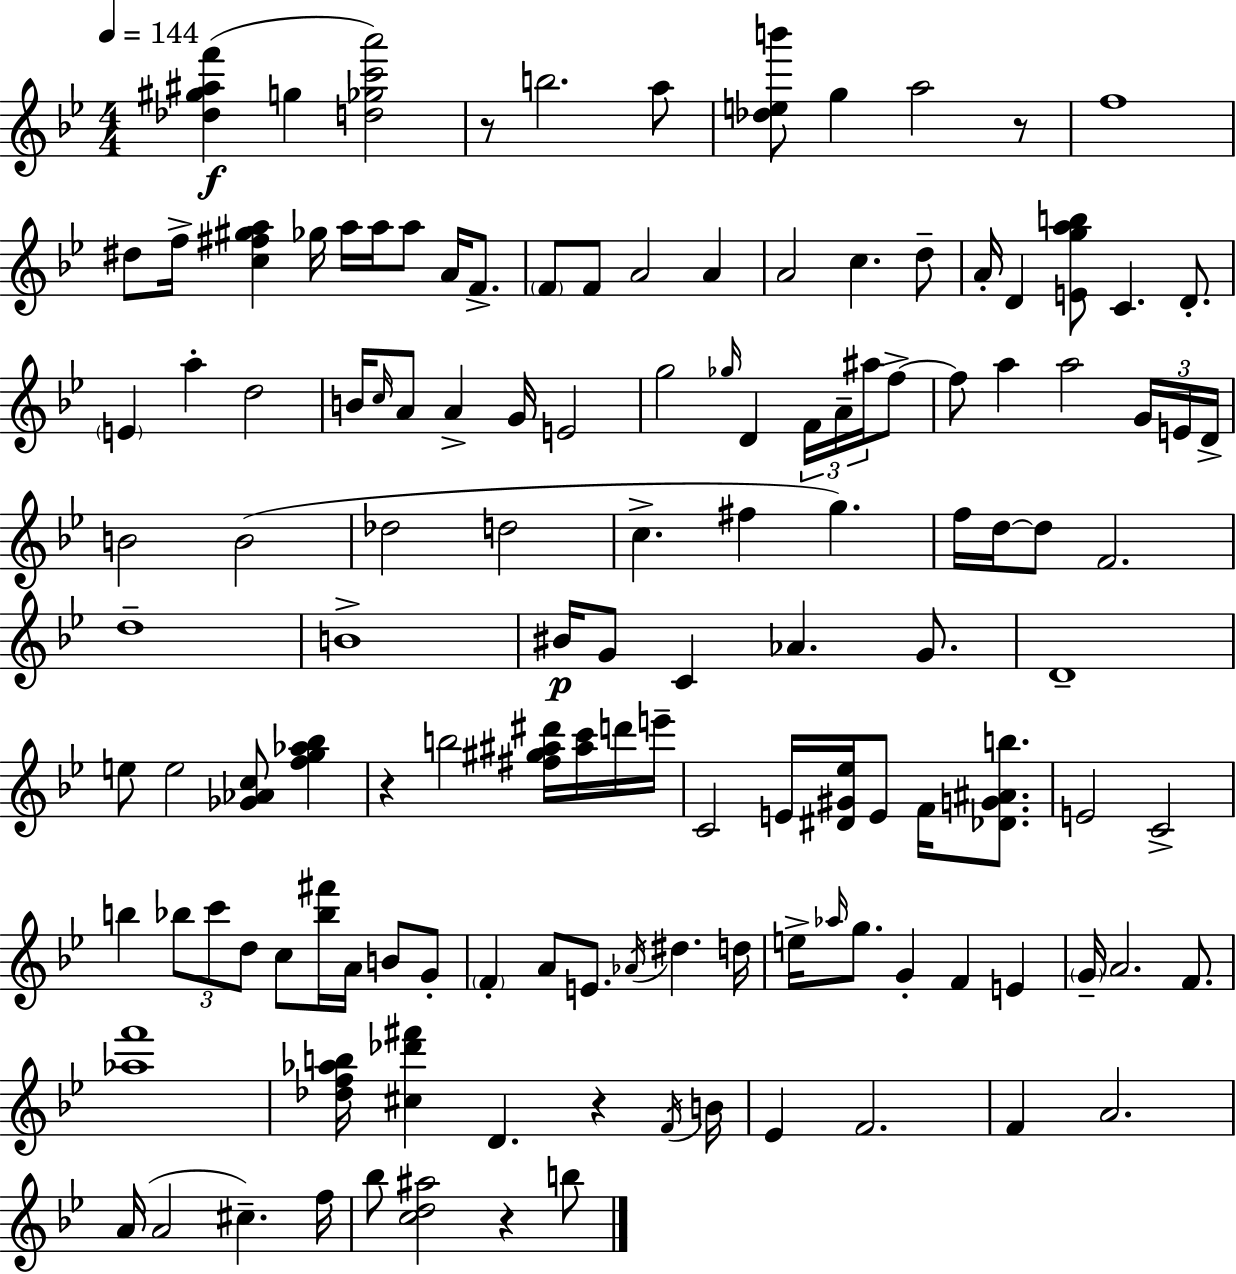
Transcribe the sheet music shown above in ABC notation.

X:1
T:
M:4/4
L:1/8
Q:1/4=144
K:Bb
(!f![_d^g^af']2 =g2 [=d_gc'=a']4) | z =b6 a | [_d=e=b'] g2 a4 z | f8 |
^d !accent!f/2 [c^f^ga]2 _g/2 a/2 a/2 a A/2 !accent!=F3/2 | F F A4 A2 | A4 c3 !tenuto!d | .A/2 D2 [=Ega=b] C3 .D3/2 |
=E2 .a2 d4 | =B/2 {c/2} A !accent!A2 G/2 =E4 | g4 {_g/2} D2 (3F/2 !tenuto!A/2 ^a/2 !accent!f- | f a2 a4 (3G/2 =E/2 !accent!D/2 |
=B4 (=B4 | _d4 =d4 | !accent!c3 ^f2 g3) | f/2 d/2- d F6 |
!tenuto!d8 | !accent!=B8 | !p!^B/2 G C2 _A3 G3/2 | !tenuto!D8 |
=e =e4 [_G_Ac] [f=g_ab]2 | z2 =b4 [^f^g^a^d']/2 [^ac']/2 =d'/2 !tenuto!=e'/2 | C4 =E/2 [^D^G_e]/2 =E F/2 [_D=G^A=b]3/2 | =E4 !accent!C4 |
=b2 (3_b c' d c [_b^f']/2 A/2 =B .G | .F2 A =E3/2 {/_A/2} ^d3 =d/2 | !accent!=e/2 {_a/2} g3/2 .G2 F2 =E2 | !tenuto!G/2 A6 F3/2 |
[_af']8 | [_df_a=b]/2 [^c_d'^f']2 =D3 z2 {/=F/2} =B/2 | E2 F6 | F2 A6 |
(A/2 A4 !tenuto!^c3) f/2 | b [cd^a]4 z2 =b |]